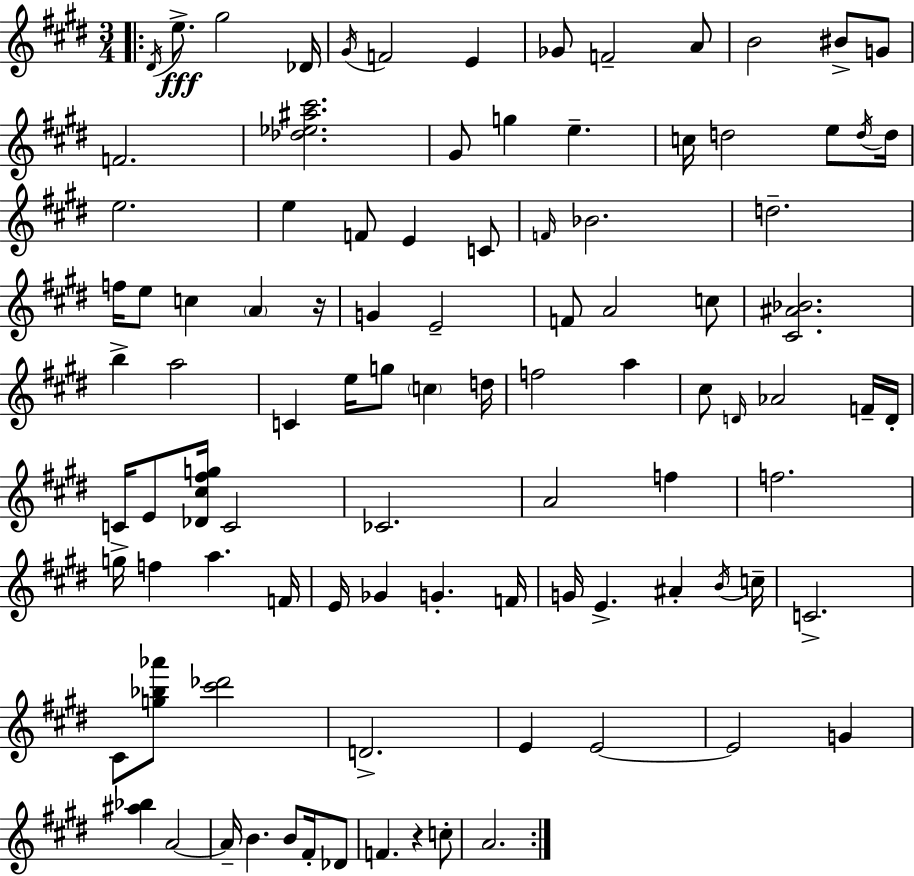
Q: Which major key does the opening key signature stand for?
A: E major